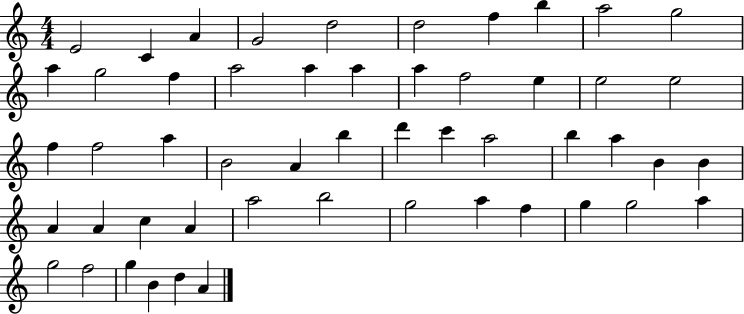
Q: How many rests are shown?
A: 0